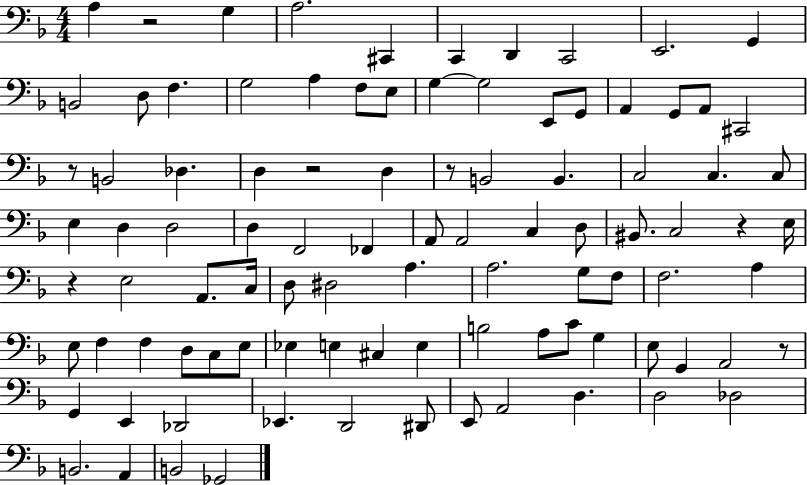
A3/q R/h G3/q A3/h. C#2/q C2/q D2/q C2/h E2/h. G2/q B2/h D3/e F3/q. G3/h A3/q F3/e E3/e G3/q G3/h E2/e G2/e A2/q G2/e A2/e C#2/h R/e B2/h Db3/q. D3/q R/h D3/q R/e B2/h B2/q. C3/h C3/q. C3/e E3/q D3/q D3/h D3/q F2/h Fb2/q A2/e A2/h C3/q D3/e B#2/e. C3/h R/q E3/s R/q E3/h A2/e. C3/s D3/e D#3/h A3/q. A3/h. G3/e F3/e F3/h. A3/q E3/e F3/q F3/q D3/e C3/e E3/e Eb3/q E3/q C#3/q E3/q B3/h A3/e C4/e G3/q E3/e G2/q A2/h R/e G2/q E2/q Db2/h Eb2/q. D2/h D#2/e E2/e A2/h D3/q. D3/h Db3/h B2/h. A2/q B2/h Gb2/h